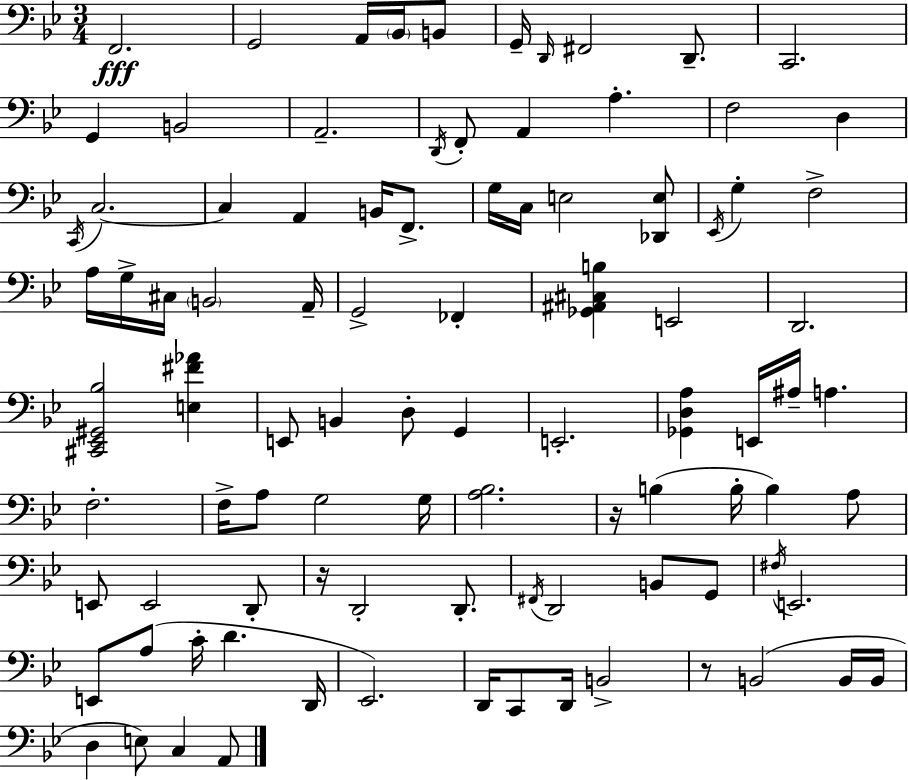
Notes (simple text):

F2/h. G2/h A2/s Bb2/s B2/e G2/s {D2/s} F#2/h D2/e. C2/h. G2/q B2/h A2/h. {D2/s} F2/e A2/q A3/q. F3/h D3/q {C2/s} C3/h. C3/q A2/q B2/s F2/e. G3/s C3/s E3/h [Db2,E3]/e {Eb2/s} G3/q F3/h A3/s G3/s C#3/s B2/h A2/s G2/h Fb2/q [Gb2,A#2,C#3,B3]/q E2/h D2/h. [C#2,Eb2,G#2,Bb3]/h [E3,F#4,Ab4]/q E2/e B2/q D3/e G2/q E2/h. [Gb2,D3,A3]/q E2/s A#3/s A3/q. F3/h. F3/s A3/e G3/h G3/s [A3,Bb3]/h. R/s B3/q B3/s B3/q A3/e E2/e E2/h D2/e R/s D2/h D2/e. {F#2/s} D2/h B2/e G2/e {F#3/s} E2/h. E2/e A3/e C4/s D4/q. D2/s Eb2/h. D2/s C2/e D2/s B2/h R/e B2/h B2/s B2/s D3/q E3/e C3/q A2/e